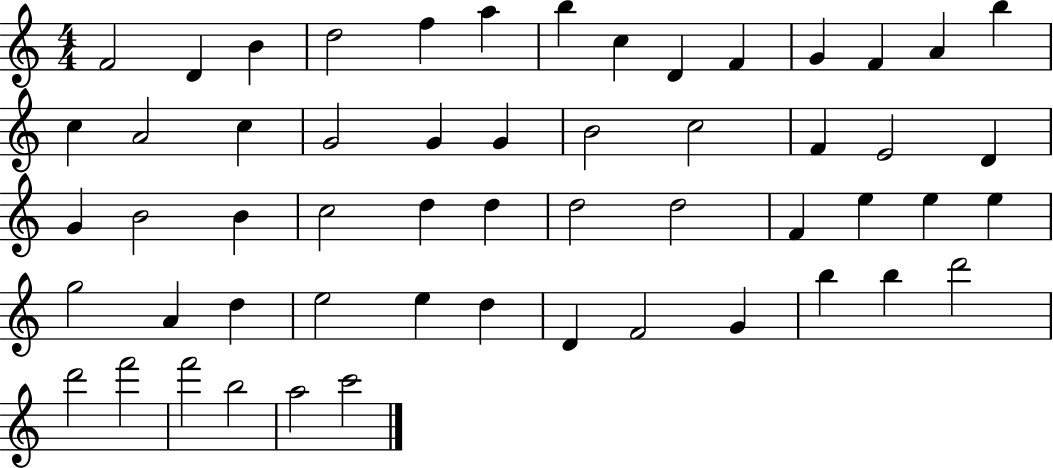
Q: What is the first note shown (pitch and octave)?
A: F4